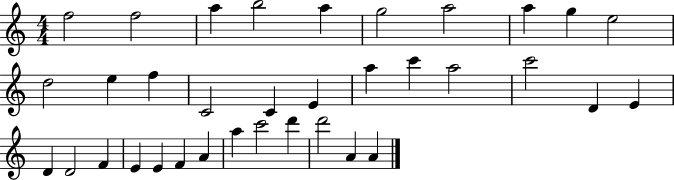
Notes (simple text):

F5/h F5/h A5/q B5/h A5/q G5/h A5/h A5/q G5/q E5/h D5/h E5/q F5/q C4/h C4/q E4/q A5/q C6/q A5/h C6/h D4/q E4/q D4/q D4/h F4/q E4/q E4/q F4/q A4/q A5/q C6/h D6/q D6/h A4/q A4/q